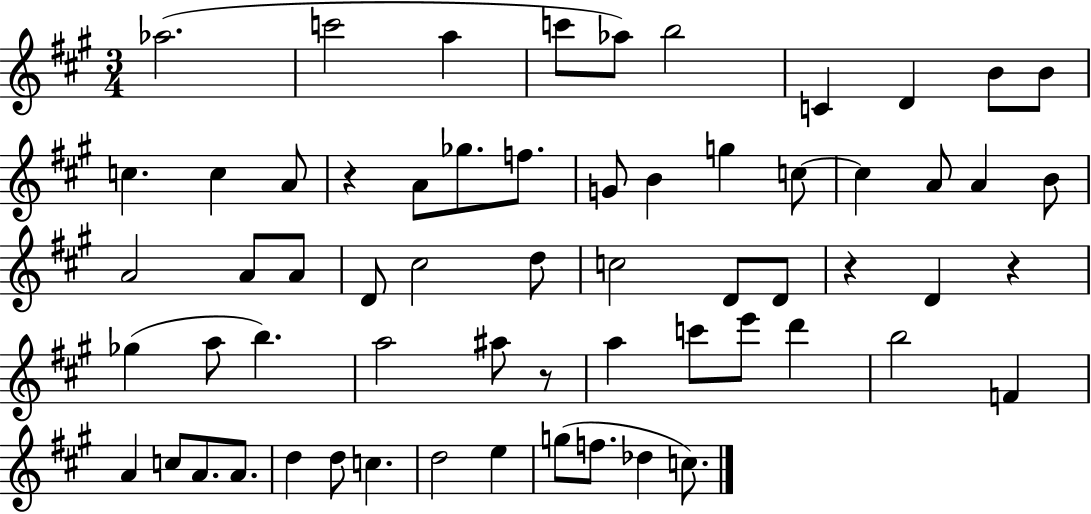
{
  \clef treble
  \numericTimeSignature
  \time 3/4
  \key a \major
  aes''2.( | c'''2 a''4 | c'''8 aes''8) b''2 | c'4 d'4 b'8 b'8 | \break c''4. c''4 a'8 | r4 a'8 ges''8. f''8. | g'8 b'4 g''4 c''8~ | c''4 a'8 a'4 b'8 | \break a'2 a'8 a'8 | d'8 cis''2 d''8 | c''2 d'8 d'8 | r4 d'4 r4 | \break ges''4( a''8 b''4.) | a''2 ais''8 r8 | a''4 c'''8 e'''8 d'''4 | b''2 f'4 | \break a'4 c''8 a'8. a'8. | d''4 d''8 c''4. | d''2 e''4 | g''8( f''8. des''4 c''8.) | \break \bar "|."
}